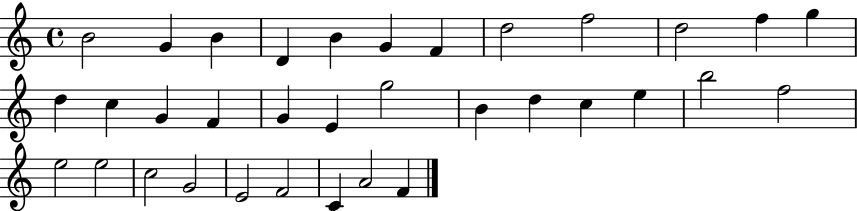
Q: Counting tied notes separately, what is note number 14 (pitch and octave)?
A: C5